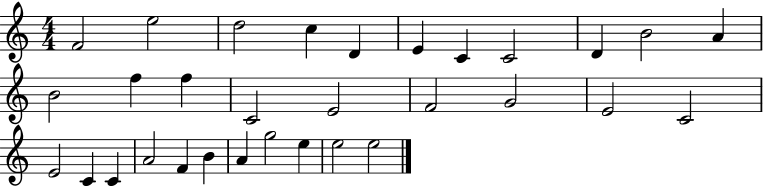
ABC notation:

X:1
T:
M:4/4
L:1/8
K:C
F4 e4 | d4 c2 D2 | E2 C2 C4 | D2 B4 A2 |
B4 f2 f2 | C4 E4 | F4 G4 | E4 C4 |
E4 C2 C2 | A4 F2 B2 | A2 g4 e2 | e4 e4 |]